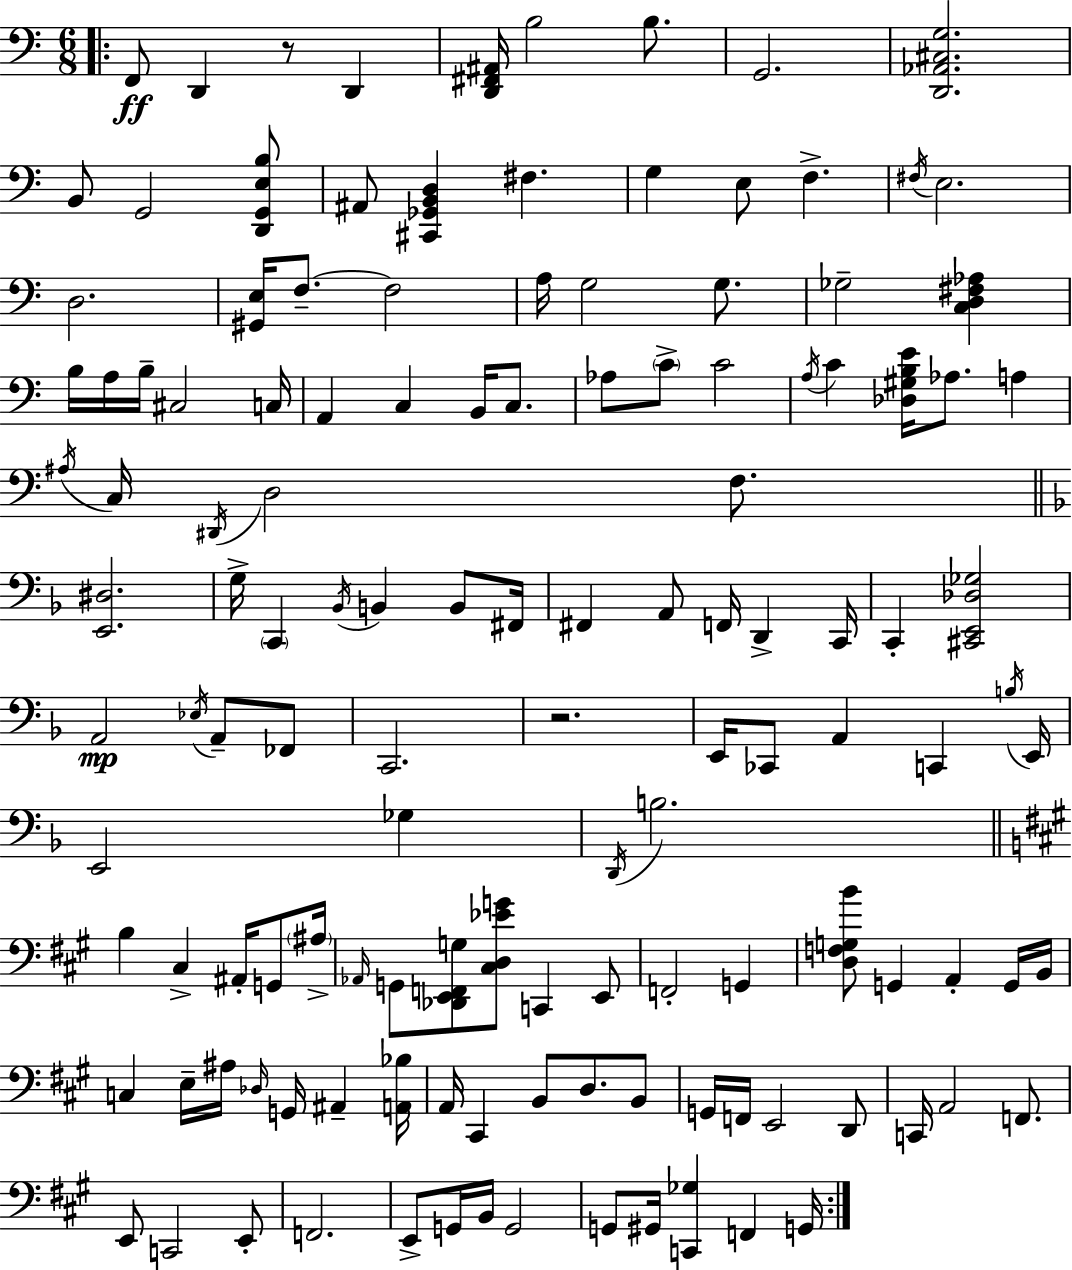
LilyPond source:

{
  \clef bass
  \numericTimeSignature
  \time 6/8
  \key c \major
  \repeat volta 2 { \bar ".|:" f,8\ff d,4 r8 d,4 | <d, fis, ais,>16 b2 b8. | g,2. | <d, aes, cis g>2. | \break b,8 g,2 <d, g, e b>8 | ais,8 <cis, ges, b, d>4 fis4. | g4 e8 f4.-> | \acciaccatura { fis16 } e2. | \break d2. | <gis, e>16 f8.--~ f2 | a16 g2 g8. | ges2-- <c d fis aes>4 | \break b16 a16 b16-- cis2 c16 | a,4 c4 b,16 c8. | aes8 \parenthesize c'8-> c'2 | \acciaccatura { a16 } c'4 <des gis b e'>16 aes8. a4 | \break \acciaccatura { ais16 } c16 \acciaccatura { dis,16 } d2 f8. | \bar "||" \break \key d \minor <e, dis>2. | g16-> \parenthesize c,4 \acciaccatura { bes,16 } b,4 b,8 fis,16 | fis,4 a,8 f,16 d,4-> c,16 | c,4-. <cis, e, des ges>2 | \break a,2\mp \acciaccatura { ees16 } a,8-- fes,8 | c,2. | r2. | e,16 ces,8 a,4 c,4 \acciaccatura { b16 } e,16 | \break e,2 ges4 | \acciaccatura { d,16 } b2. | \bar "||" \break \key a \major b4 cis4-> ais,16-. g,8 \parenthesize ais16-> | \grace { aes,16 } g,8 <des, e, f, g>8 <cis d ees' g'>8 c,4 e,8 | f,2-. g,4 | <d f g b'>8 g,4 a,4-. g,16 b,16 | \break c4 e16-- ais16 \grace { des16 } g,16 ais,4-- <a, bes>16 | a,16 cis,4 b,8 d8. b,8 | g,16 f,16 e,2 d,8 | c,16 a,2 f,8. | \break e,8 c,2 e,8-. | f,2. | e,8-> g,16 b,16 g,2 | g,8 gis,16 <c, ges>4 f,4 g,16 | \break }
}